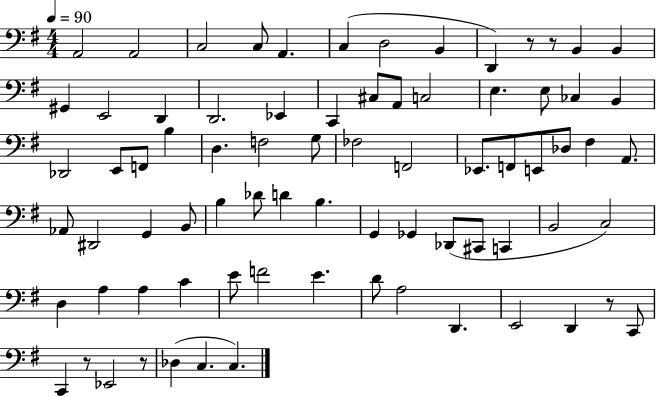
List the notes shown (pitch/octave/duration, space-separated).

A2/h A2/h C3/h C3/e A2/q. C3/q D3/h B2/q D2/q R/e R/e B2/q B2/q G#2/q E2/h D2/q D2/h. Eb2/q C2/q C#3/e A2/e C3/h E3/q. E3/e Cb3/q B2/q Db2/h E2/e F2/e B3/q D3/q. F3/h G3/e Fb3/h F2/h Eb2/e. F2/e E2/e Db3/e F#3/q A2/e. Ab2/e D#2/h G2/q B2/e B3/q Db4/e D4/q B3/q. G2/q Gb2/q Db2/e C#2/e C2/q B2/h C3/h D3/q A3/q A3/q C4/q E4/e F4/h E4/q. D4/e A3/h D2/q. E2/h D2/q R/e C2/e C2/q R/e Eb2/h R/e Db3/q C3/q. C3/q.